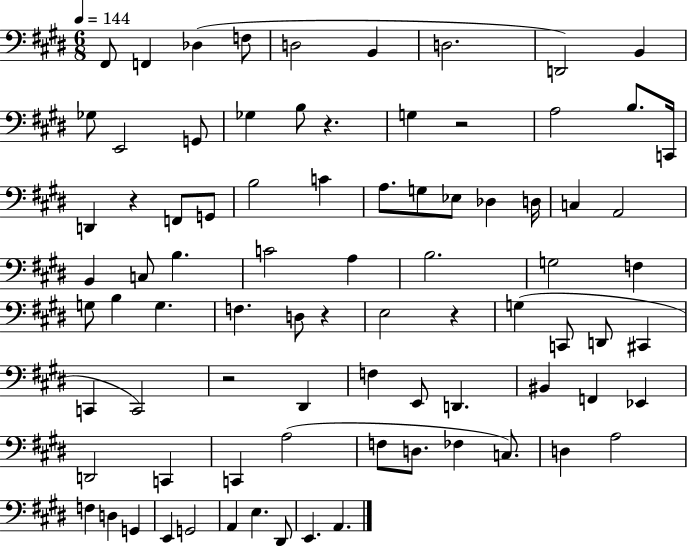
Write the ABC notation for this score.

X:1
T:
M:6/8
L:1/8
Q:1/4=144
K:E clef=bass
F,, =F,,2 (_D,2 =F, | =D,4 B,,2 | =D,6 | =D,,4) B,,2 |
_G, E,,4 =G,, | _G,2 B, z3 | =G,2 z4 | A,4 B,3/2 =C,,/2 |
=D,,2 z2 =F,, =G,, | B,4 =C2 | A,3/2 =G, _E, _D,2 =D,/2 | =C,2 A,,4 |
B,,2 =C, B,3 | =C4 A,2 | B,6 | =G,4 =F,2 |
=G, B,2 =G,3 | =F,3 =D, z2 | E,4 z2 | (=G,2 =C,, =D,, ^C,,2 |
=C,,2 =C,,4) | z4 D,,2 | =F,2 E,, =D,,3 | ^B,,2 =F,,2 _E,,2 |
=D,,4 =C,,2 | =C,,2 (A,4 | =F, =D,3/2 _F,2 =C,3/2) | =D,2 A,4 |
=F,2 =D,2 =G,,2 | E,,2 =G,,4 | A,,2 E,3 D,, | E,,3 A,,3 |]